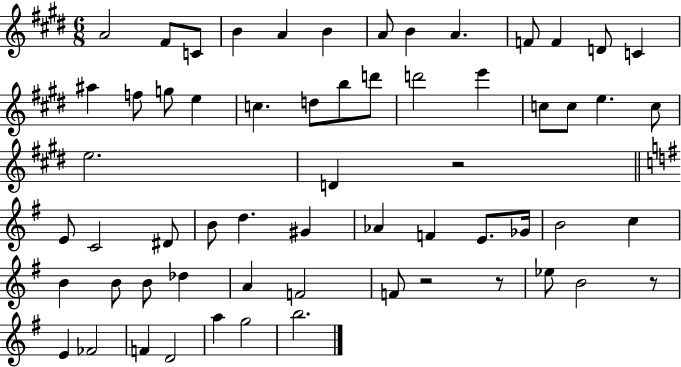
A4/h F#4/e C4/e B4/q A4/q B4/q A4/e B4/q A4/q. F4/e F4/q D4/e C4/q A#5/q F5/e G5/e E5/q C5/q. D5/e B5/e D6/e D6/h E6/q C5/e C5/e E5/q. C5/e E5/h. D4/q R/h E4/e C4/h D#4/e B4/e D5/q. G#4/q Ab4/q F4/q E4/e. Gb4/s B4/h C5/q B4/q B4/e B4/e Db5/q A4/q F4/h F4/e R/h R/e Eb5/e B4/h R/e E4/q Fb4/h F4/q D4/h A5/q G5/h B5/h.